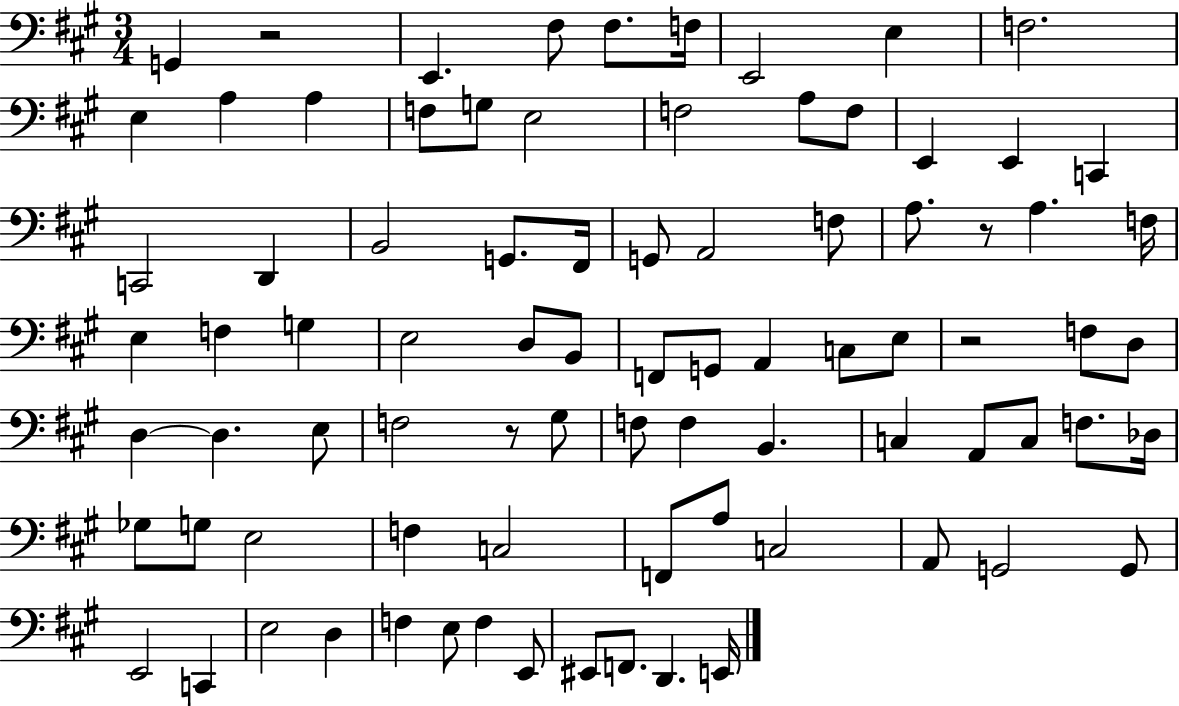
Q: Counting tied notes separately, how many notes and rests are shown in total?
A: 84